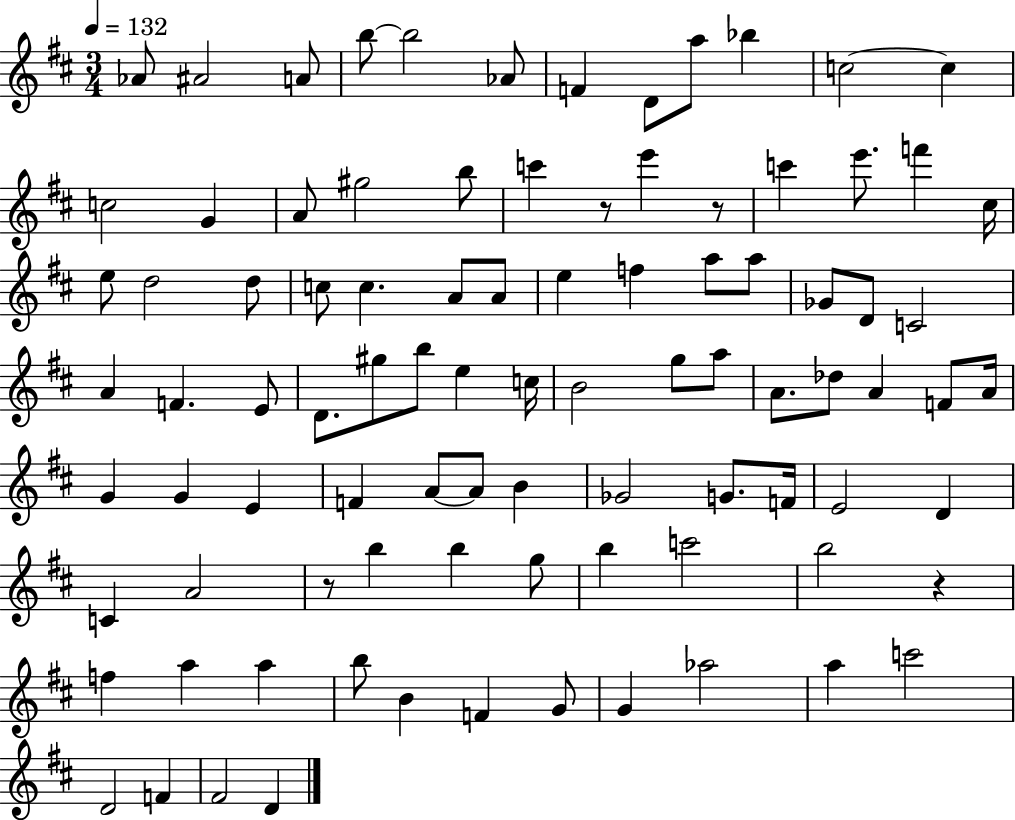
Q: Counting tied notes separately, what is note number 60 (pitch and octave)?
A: B4